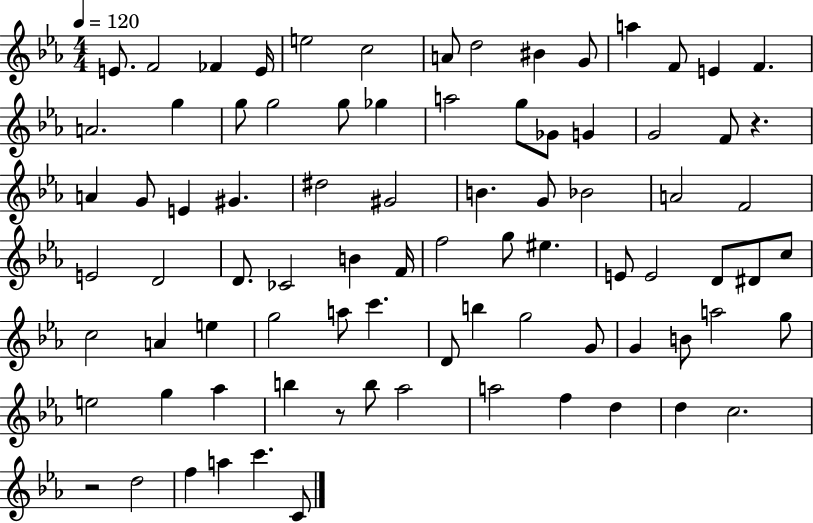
{
  \clef treble
  \numericTimeSignature
  \time 4/4
  \key ees \major
  \tempo 4 = 120
  e'8. f'2 fes'4 e'16 | e''2 c''2 | a'8 d''2 bis'4 g'8 | a''4 f'8 e'4 f'4. | \break a'2. g''4 | g''8 g''2 g''8 ges''4 | a''2 g''8 ges'8 g'4 | g'2 f'8 r4. | \break a'4 g'8 e'4 gis'4. | dis''2 gis'2 | b'4. g'8 bes'2 | a'2 f'2 | \break e'2 d'2 | d'8. ces'2 b'4 f'16 | f''2 g''8 eis''4. | e'8 e'2 d'8 dis'8 c''8 | \break c''2 a'4 e''4 | g''2 a''8 c'''4. | d'8 b''4 g''2 g'8 | g'4 b'8 a''2 g''8 | \break e''2 g''4 aes''4 | b''4 r8 b''8 aes''2 | a''2 f''4 d''4 | d''4 c''2. | \break r2 d''2 | f''4 a''4 c'''4. c'8 | \bar "|."
}